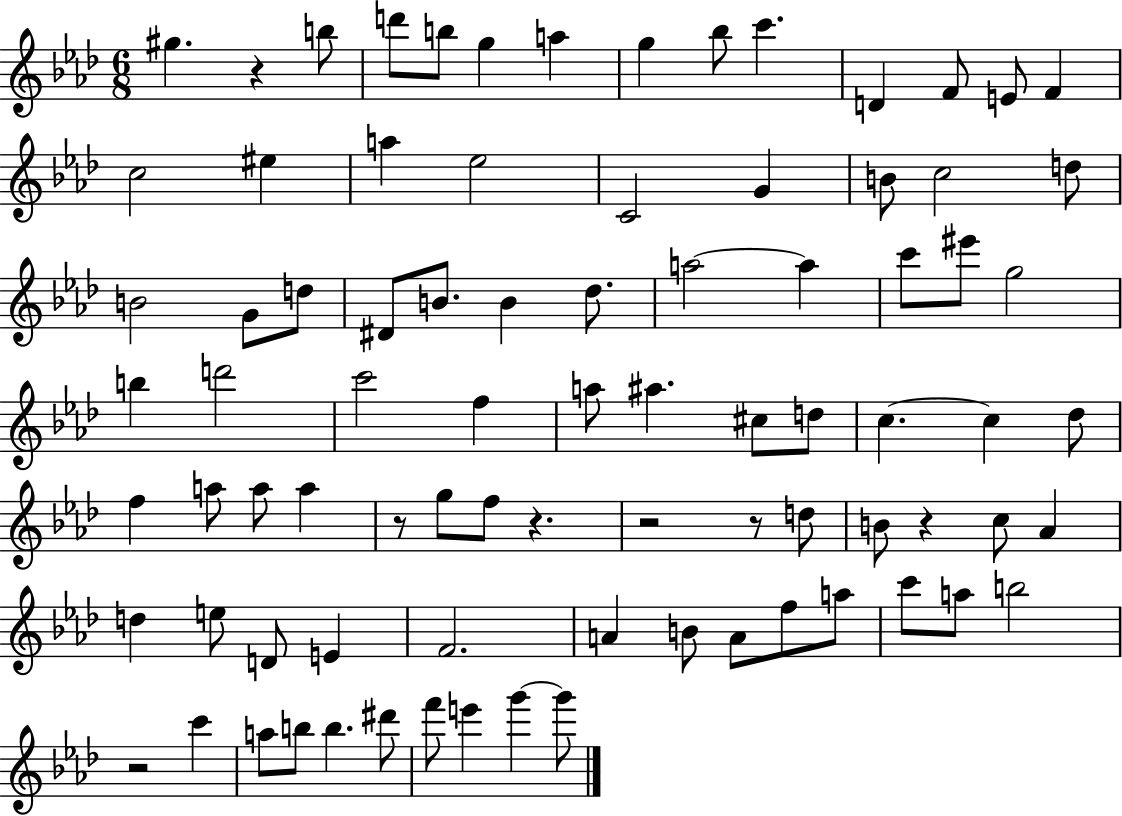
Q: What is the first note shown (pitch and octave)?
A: G#5